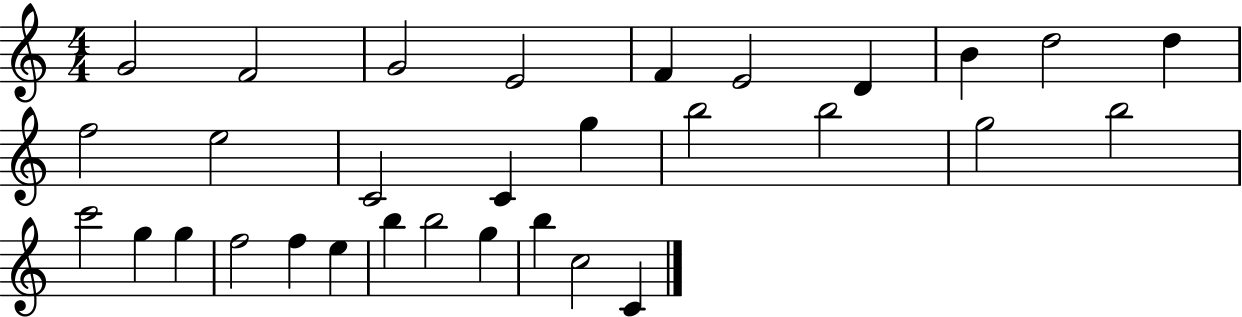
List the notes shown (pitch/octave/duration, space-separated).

G4/h F4/h G4/h E4/h F4/q E4/h D4/q B4/q D5/h D5/q F5/h E5/h C4/h C4/q G5/q B5/h B5/h G5/h B5/h C6/h G5/q G5/q F5/h F5/q E5/q B5/q B5/h G5/q B5/q C5/h C4/q